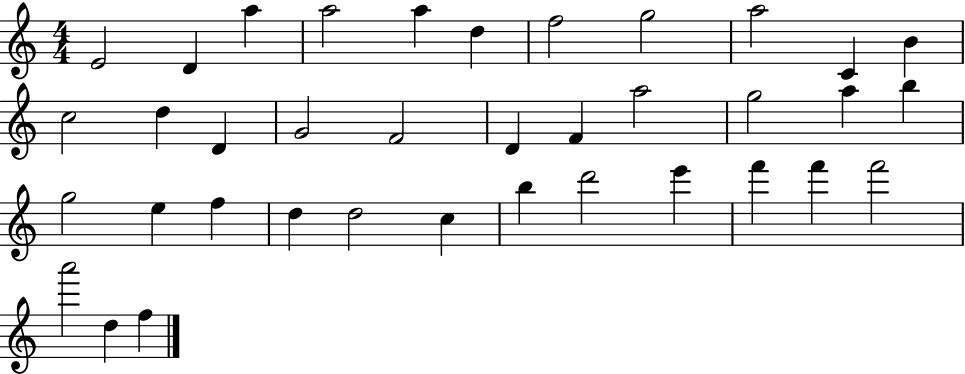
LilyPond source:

{
  \clef treble
  \numericTimeSignature
  \time 4/4
  \key c \major
  e'2 d'4 a''4 | a''2 a''4 d''4 | f''2 g''2 | a''2 c'4 b'4 | \break c''2 d''4 d'4 | g'2 f'2 | d'4 f'4 a''2 | g''2 a''4 b''4 | \break g''2 e''4 f''4 | d''4 d''2 c''4 | b''4 d'''2 e'''4 | f'''4 f'''4 f'''2 | \break a'''2 d''4 f''4 | \bar "|."
}